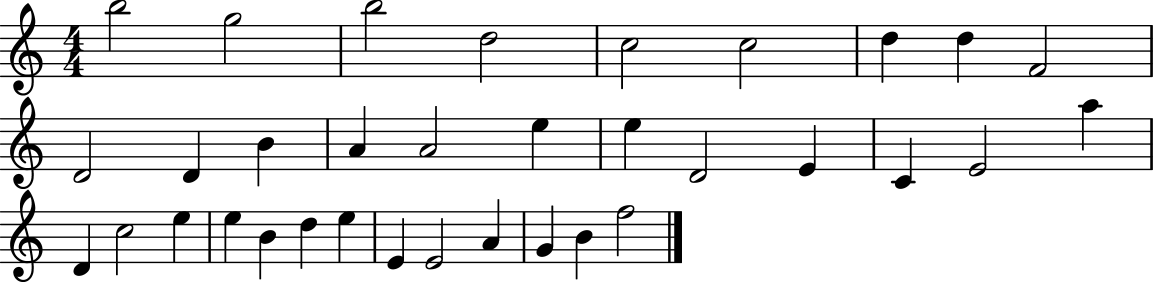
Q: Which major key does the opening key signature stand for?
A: C major